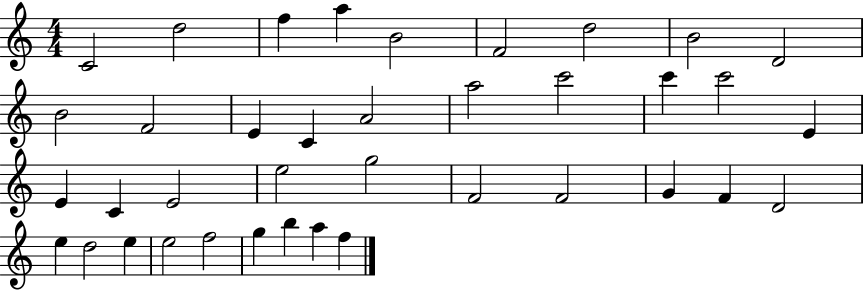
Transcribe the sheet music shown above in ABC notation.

X:1
T:
M:4/4
L:1/8
K:C
C4 d4 | f2 a2 B4 | F4 d4 | B4 D4 |
B4 F4 | E2 C2 A4 | a4 c'4 | c'2 c'4 E2 |
E2 C2 E4 | e4 g4 | F4 F4 | G2 F2 D4 |
e2 d4 e2 | e4 f4 | g2 b2 a2 f2 |]